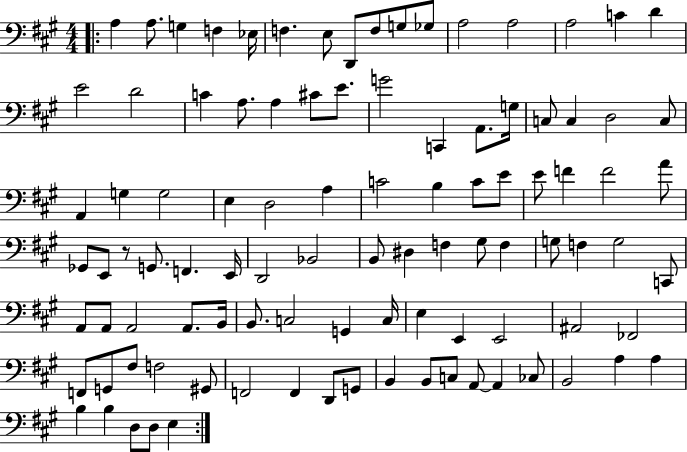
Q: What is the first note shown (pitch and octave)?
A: A3